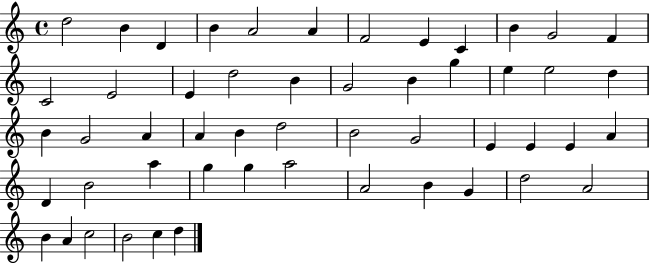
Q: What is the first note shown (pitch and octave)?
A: D5